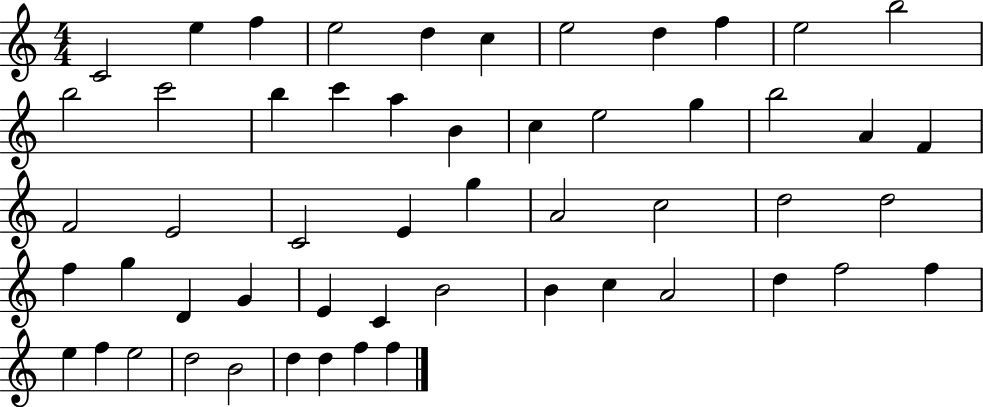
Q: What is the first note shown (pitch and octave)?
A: C4